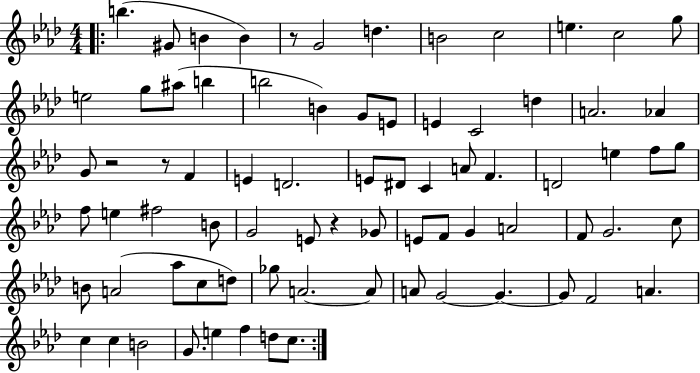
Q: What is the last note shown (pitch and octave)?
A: C5